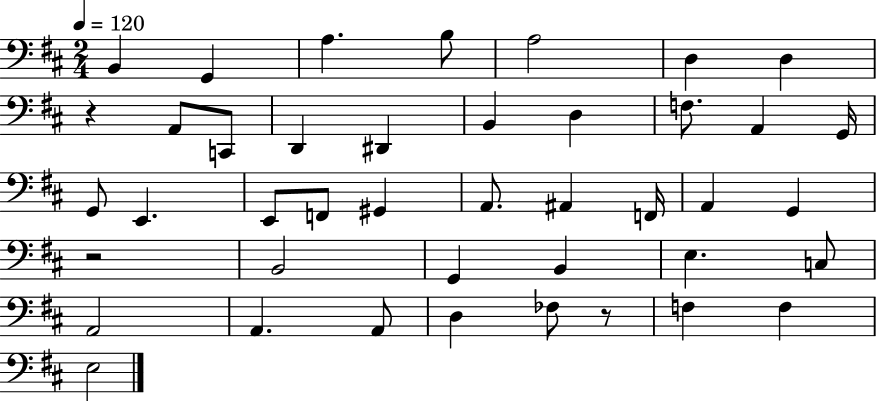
X:1
T:
M:2/4
L:1/8
Q:1/4=120
K:D clef=bass
B,,2 G,,2 | A,3 B, | A,4 | D,2 D,2 |
z2 A,, =C,, | D,,2 ^D,,2 | B,,2 D,2 | =F,3/2 A,,2 G,,/2 |
G,, E,,3 | E,, =F,, ^G,,2 | A,,3/2 ^A,,2 =F,,/2 | A,,2 G,,2 |
z4 | B,,4 | G,,2 B,,2 | E,3 =C, |
A,,4 | A,,3 A,, | D,2 _F, z | =F,2 =F,2 |
E,4 |]